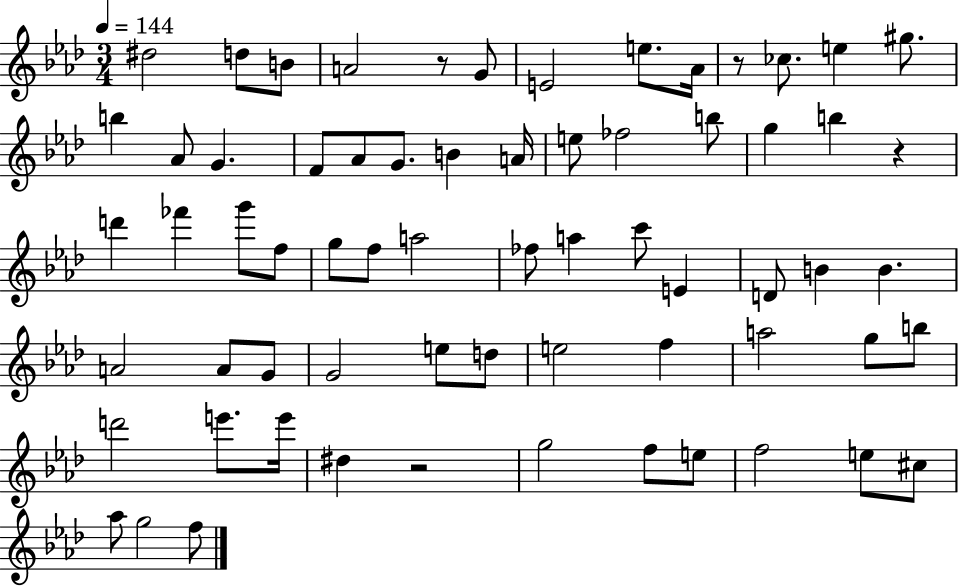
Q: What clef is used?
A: treble